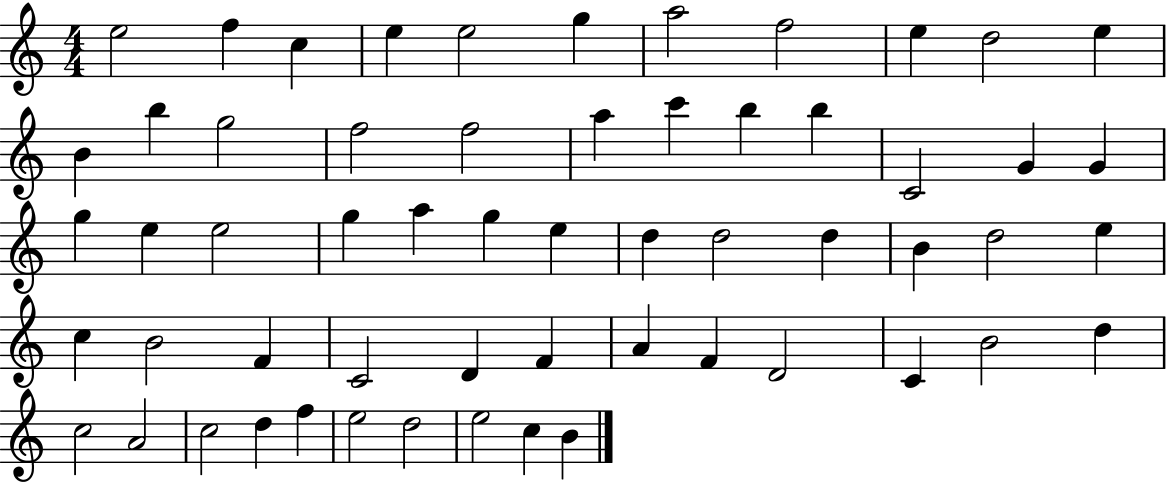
X:1
T:
M:4/4
L:1/8
K:C
e4 f2 c2 | e2 e4 g2 | a4 f4 | e2 d4 e2 |
B2 b2 g4 | f4 f4 | a2 c'2 b2 b2 | C4 G2 G2 |
g2 e2 e4 | g2 a2 g2 e2 | d2 d4 d2 | B2 d4 e2 |
c2 B4 F2 | C4 D2 F2 | A2 F2 D4 | C2 B4 d2 |
c4 A4 | c4 d2 f2 | e4 d4 | e4 c2 B2 |]